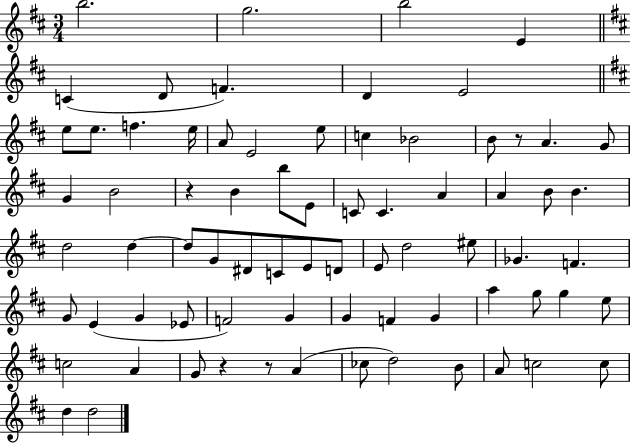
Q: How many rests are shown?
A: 4